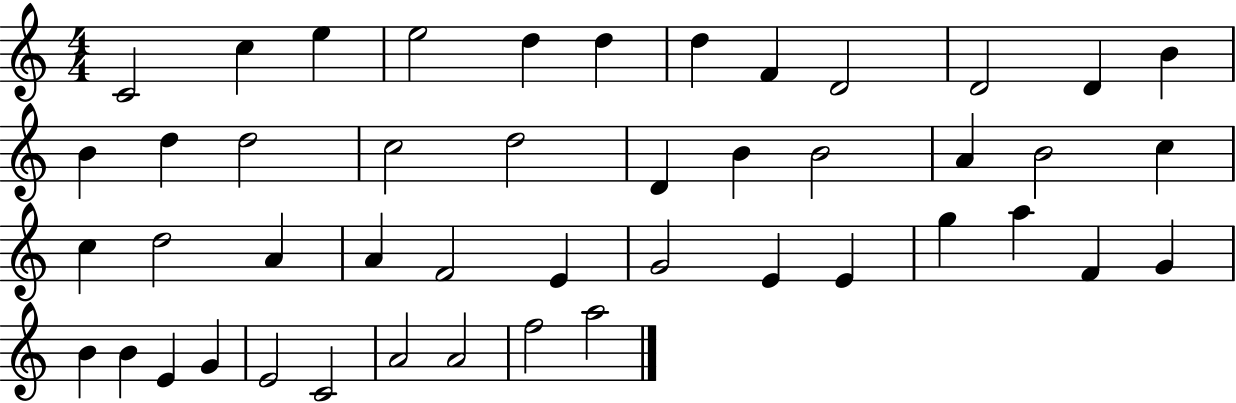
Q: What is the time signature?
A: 4/4